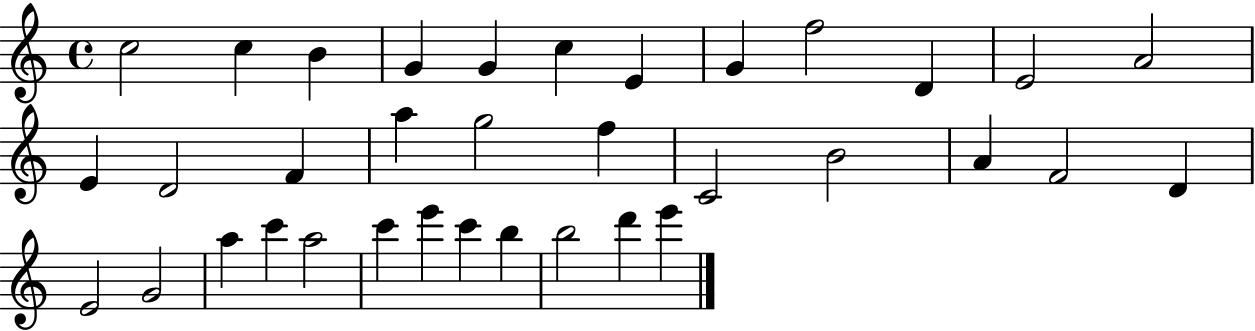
{
  \clef treble
  \time 4/4
  \defaultTimeSignature
  \key c \major
  c''2 c''4 b'4 | g'4 g'4 c''4 e'4 | g'4 f''2 d'4 | e'2 a'2 | \break e'4 d'2 f'4 | a''4 g''2 f''4 | c'2 b'2 | a'4 f'2 d'4 | \break e'2 g'2 | a''4 c'''4 a''2 | c'''4 e'''4 c'''4 b''4 | b''2 d'''4 e'''4 | \break \bar "|."
}